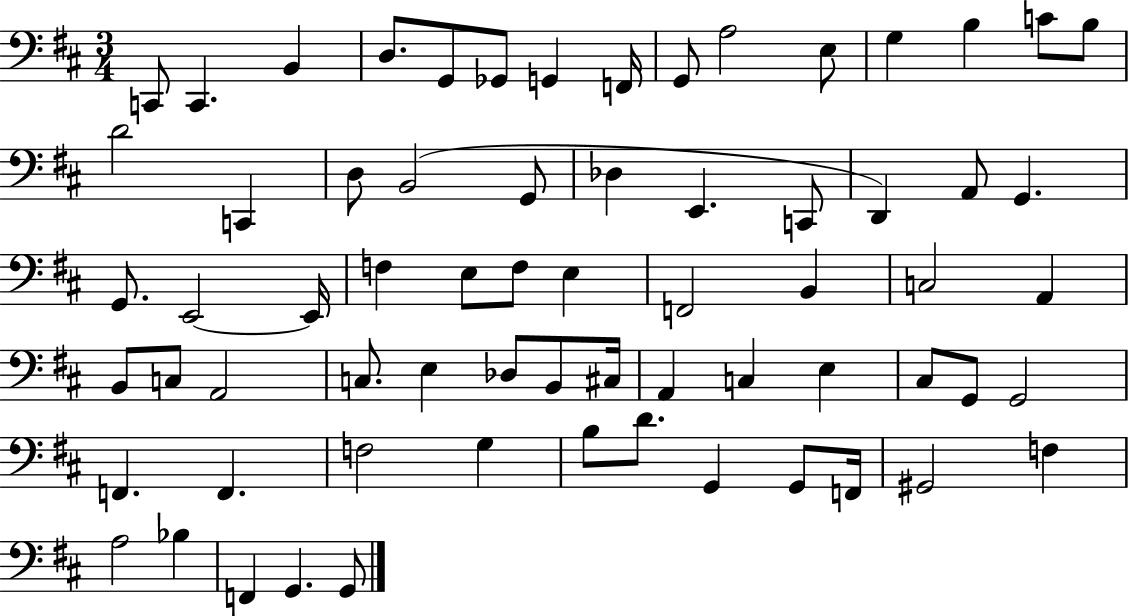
{
  \clef bass
  \numericTimeSignature
  \time 3/4
  \key d \major
  c,8 c,4. b,4 | d8. g,8 ges,8 g,4 f,16 | g,8 a2 e8 | g4 b4 c'8 b8 | \break d'2 c,4 | d8 b,2( g,8 | des4 e,4. c,8 | d,4) a,8 g,4. | \break g,8. e,2~ e,16 | f4 e8 f8 e4 | f,2 b,4 | c2 a,4 | \break b,8 c8 a,2 | c8. e4 des8 b,8 cis16 | a,4 c4 e4 | cis8 g,8 g,2 | \break f,4. f,4. | f2 g4 | b8 d'8. g,4 g,8 f,16 | gis,2 f4 | \break a2 bes4 | f,4 g,4. g,8 | \bar "|."
}